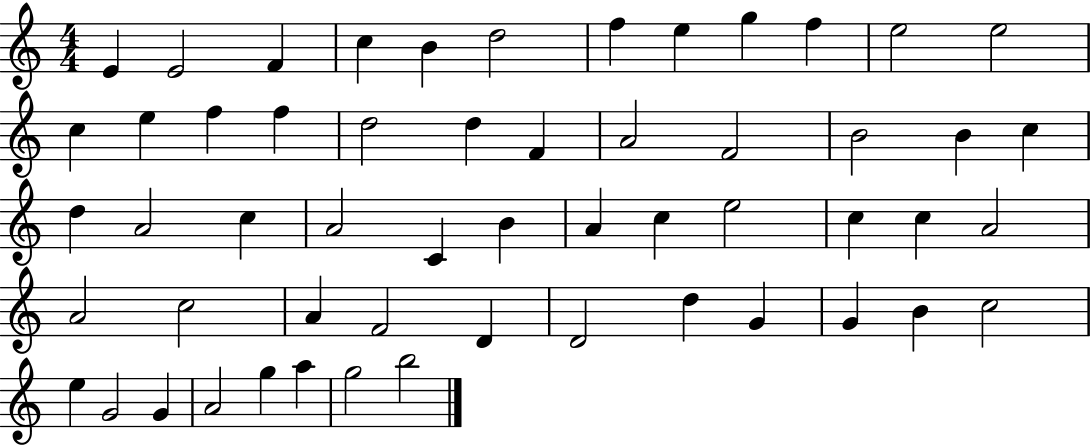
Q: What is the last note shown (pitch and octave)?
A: B5